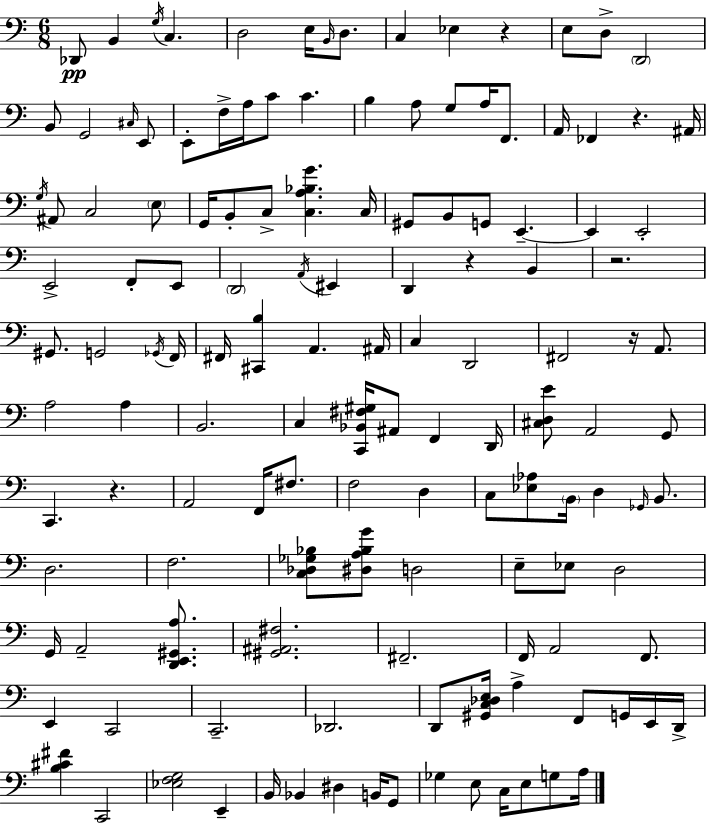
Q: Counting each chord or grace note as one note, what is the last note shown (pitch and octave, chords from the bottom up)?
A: A3